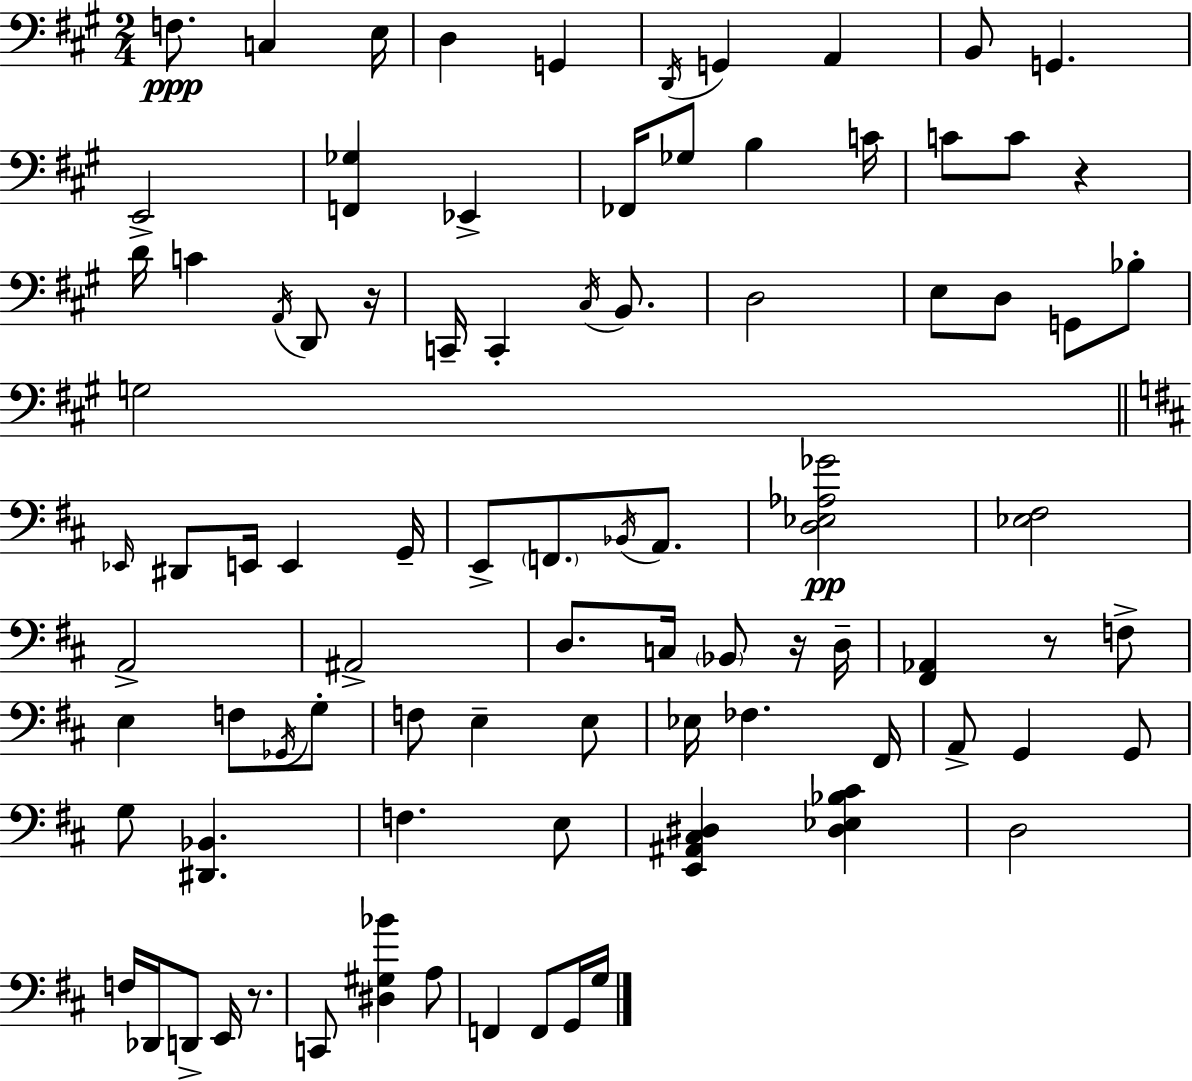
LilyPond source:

{
  \clef bass
  \numericTimeSignature
  \time 2/4
  \key a \major
  f8.\ppp c4 e16 | d4 g,4 | \acciaccatura { d,16 } g,4 a,4 | b,8 g,4. | \break e,2-> | <f, ges>4 ees,4-> | fes,16 ges8 b4 c'16 | c'8 c'8 r4 | \break d'16 c'4 \acciaccatura { a,16 } d,8 r16 | c,16-- c,4-. \acciaccatura { cis16 } b,8. | d2 | e8 d8 g,8 bes8-. | \break g2 | \bar "||" \break \key d \major \grace { ees,16 } dis,8 e,16 e,4 g,16-- | e,8-> \parenthesize f,8. \acciaccatura { bes,16 } a,8. | <d ees aes ges'>2\pp | <ees fis>2 | \break a,2-> | ais,2-> | d8. c16 \parenthesize bes,8 r16 d16-- | <fis, aes,>4 r8 f8-> | \break e4 f8 \acciaccatura { ges,16 } g8-. | f8 e4-- e8 | ees16 fes4. fis,16 | a,8-> g,4 g,8 | \break g8 <dis, bes,>4. | f4. e8 | <e, ais, cis dis>4 <dis ees bes cis'>4 | d2 | \break f16 des,16 d,8-> e,16 r8. | c,8 <dis gis bes'>4 a8 | f,4 f,8 g,16 g16 | \bar "|."
}